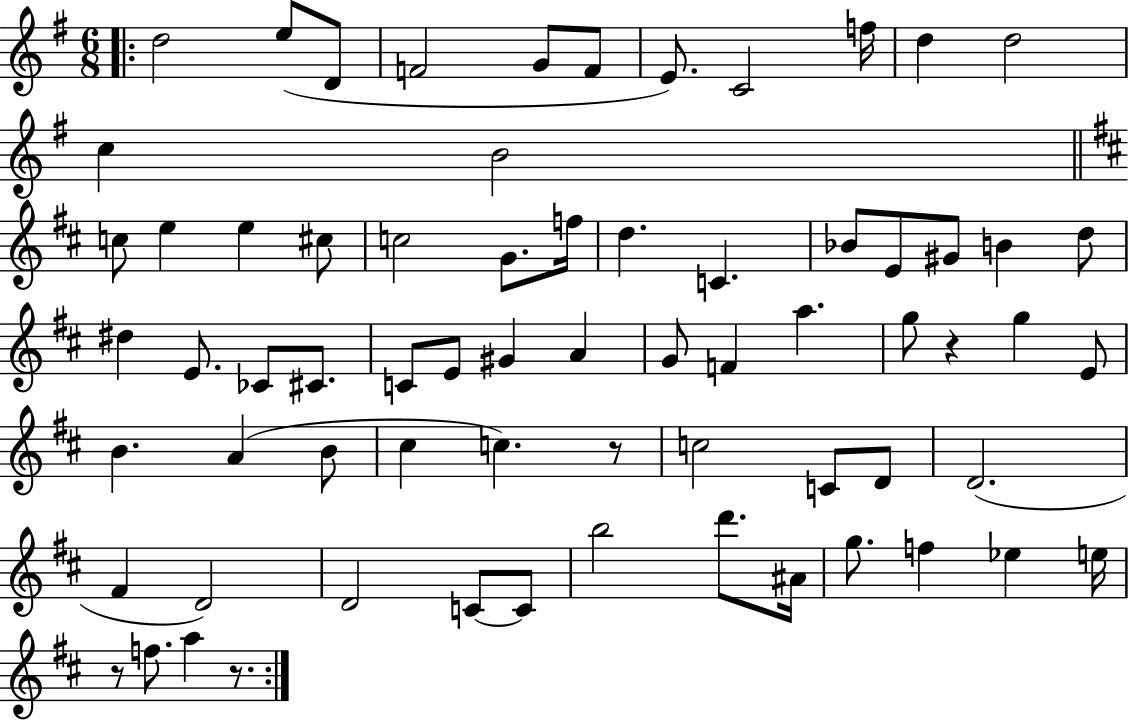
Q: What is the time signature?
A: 6/8